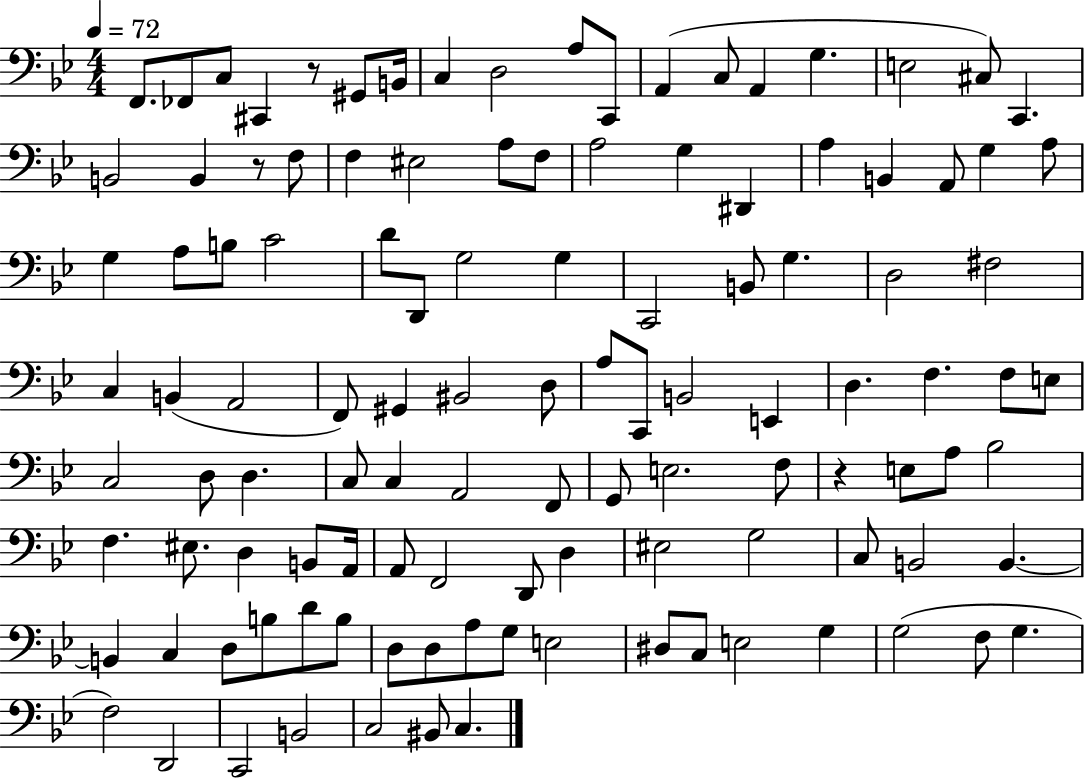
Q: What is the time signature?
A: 4/4